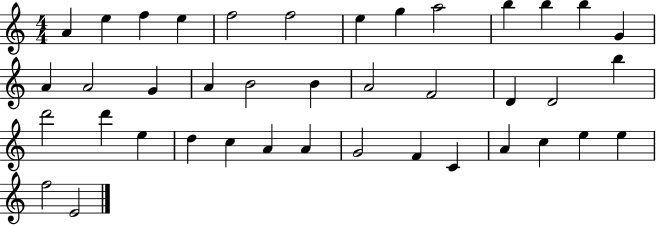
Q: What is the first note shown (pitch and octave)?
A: A4